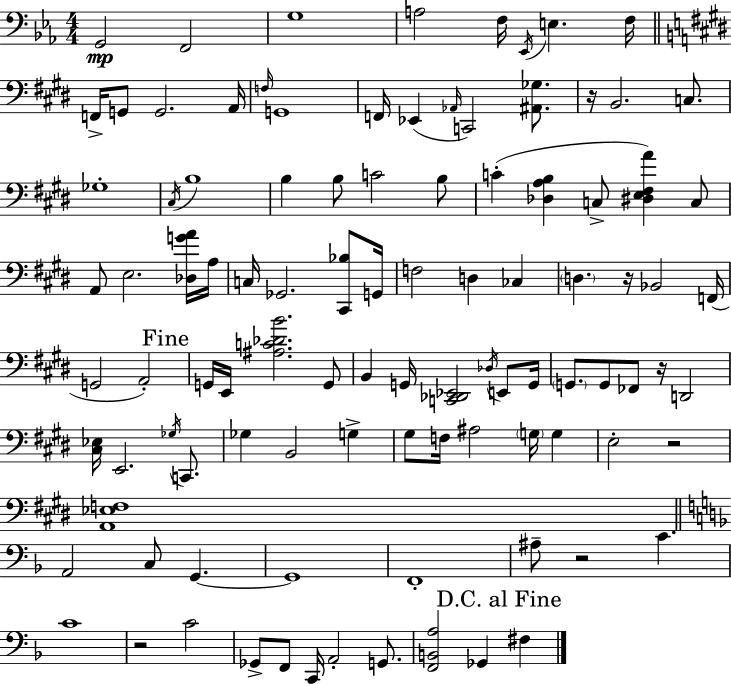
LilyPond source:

{
  \clef bass
  \numericTimeSignature
  \time 4/4
  \key c \minor
  g,2\mp f,2 | g1 | a2 f16 \acciaccatura { ees,16 } e4. f16 | \bar "||" \break \key e \major f,16-> g,8 g,2. a,16 | \grace { f16 } g,1 | f,16 ees,4( \grace { aes,16 } c,2) <ais, ges>8. | r16 b,2. c8. | \break ges1-. | \acciaccatura { cis16 } b1 | b4 b8 c'2 b8 | c'4-.( <des a b>4 c8-> <dis e fis a'>4) c8 | \break a,8 e2. <des g' a'>16 a16 | c16 ges,2. <cis, bes>8 g,16 | f2 d4 ces4 | \parenthesize d4. r16 bes,2 f,16( | \break g,2 a,2-.) | \once \override Score.RehearsalMark.break-visibility = #begin-of-line-invisible \once \override Score.RehearsalMark.self-alignment-X = #RIGHT \mark "Fine" g,16 e,16 <ais c' des' b'>2. g,8 | b,4 g,16 <c, des, ees,>2 \acciaccatura { des16 } e,8 g,16 | \parenthesize g,8. g,8 fes,8 r16 d,2 | \break <cis ees>16 e,2. \acciaccatura { ges16 } c,8. | ges4 b,2 g4-> | gis8 f16 ais2 \parenthesize g16 g4 | e2-. r2 | \break <a, ees f>1 | \bar "||" \break \key f \major a,2 c8 g,4.~ | g,1 | f,1-. | ais8-- r2 c'4. | \break c'1 | r2 c'2 | ges,8-> f,8 c,16 a,2-. g,8. | <f, b, a>2 ges,4 fis4 | \break \once \override Score.RehearsalMark.break-visibility = #begin-of-line-invisible \once \override Score.RehearsalMark.self-alignment-X = #RIGHT \mark "D.C. al Fine" \bar "|."
}